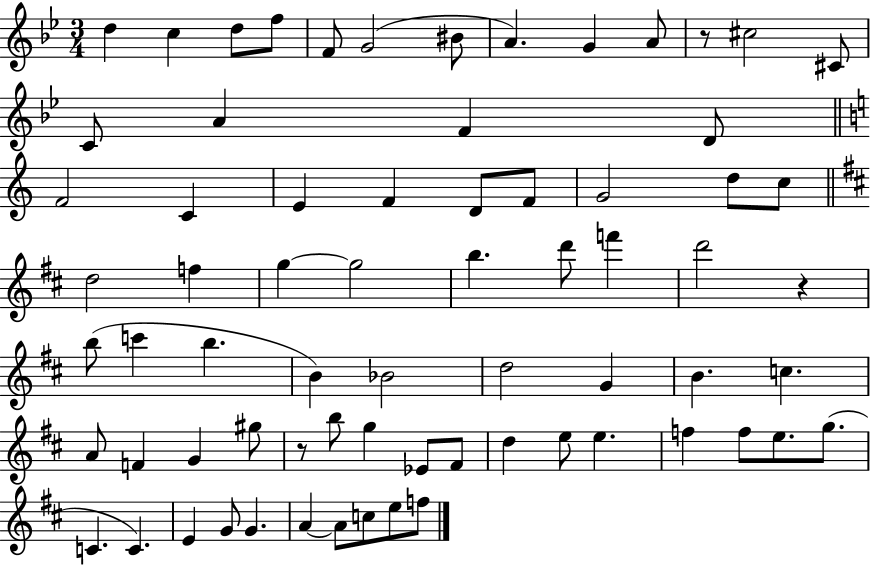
{
  \clef treble
  \numericTimeSignature
  \time 3/4
  \key bes \major
  d''4 c''4 d''8 f''8 | f'8 g'2( bis'8 | a'4.) g'4 a'8 | r8 cis''2 cis'8 | \break c'8 a'4 f'4 d'8 | \bar "||" \break \key c \major f'2 c'4 | e'4 f'4 d'8 f'8 | g'2 d''8 c''8 | \bar "||" \break \key d \major d''2 f''4 | g''4~ g''2 | b''4. d'''8 f'''4 | d'''2 r4 | \break b''8( c'''4 b''4. | b'4) bes'2 | d''2 g'4 | b'4. c''4. | \break a'8 f'4 g'4 gis''8 | r8 b''8 g''4 ees'8 fis'8 | d''4 e''8 e''4. | f''4 f''8 e''8. g''8.( | \break c'4. c'4.) | e'4 g'8 g'4. | a'4~ a'8 c''8 e''8 f''8 | \bar "|."
}